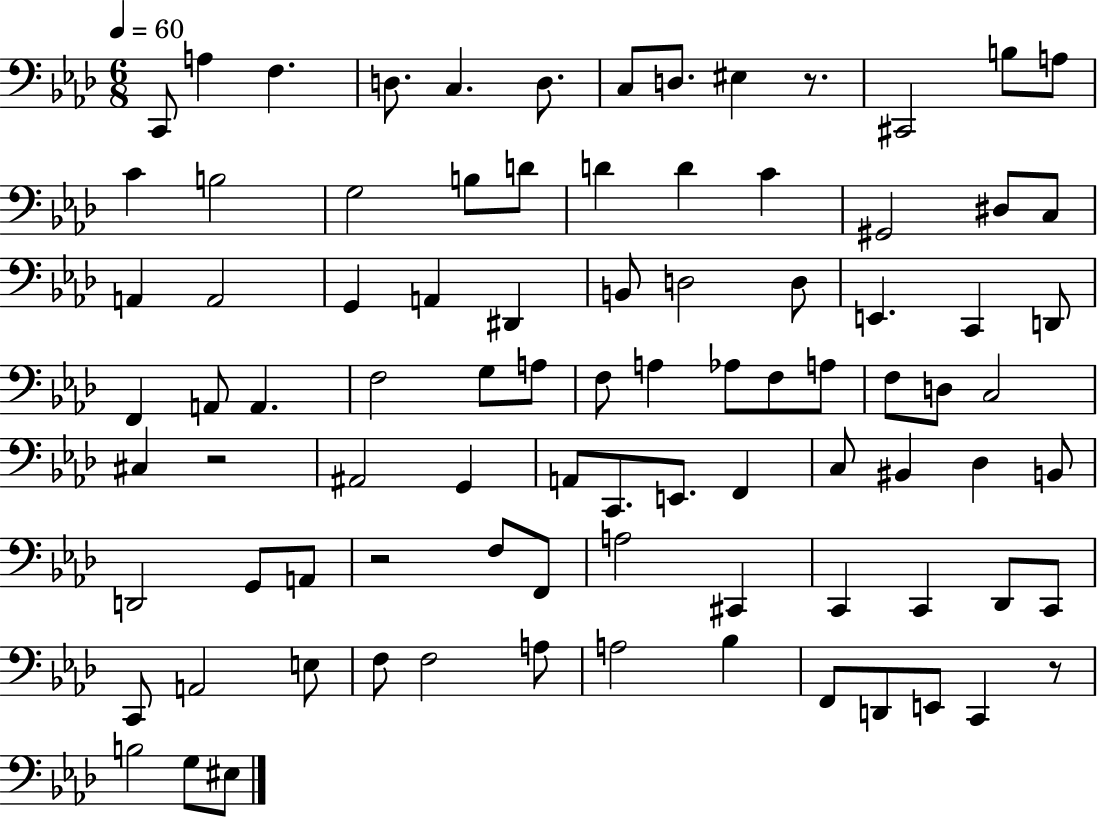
C2/e A3/q F3/q. D3/e. C3/q. D3/e. C3/e D3/e. E#3/q R/e. C#2/h B3/e A3/e C4/q B3/h G3/h B3/e D4/e D4/q D4/q C4/q G#2/h D#3/e C3/e A2/q A2/h G2/q A2/q D#2/q B2/e D3/h D3/e E2/q. C2/q D2/e F2/q A2/e A2/q. F3/h G3/e A3/e F3/e A3/q Ab3/e F3/e A3/e F3/e D3/e C3/h C#3/q R/h A#2/h G2/q A2/e C2/e. E2/e. F2/q C3/e B#2/q Db3/q B2/e D2/h G2/e A2/e R/h F3/e F2/e A3/h C#2/q C2/q C2/q Db2/e C2/e C2/e A2/h E3/e F3/e F3/h A3/e A3/h Bb3/q F2/e D2/e E2/e C2/q R/e B3/h G3/e E#3/e